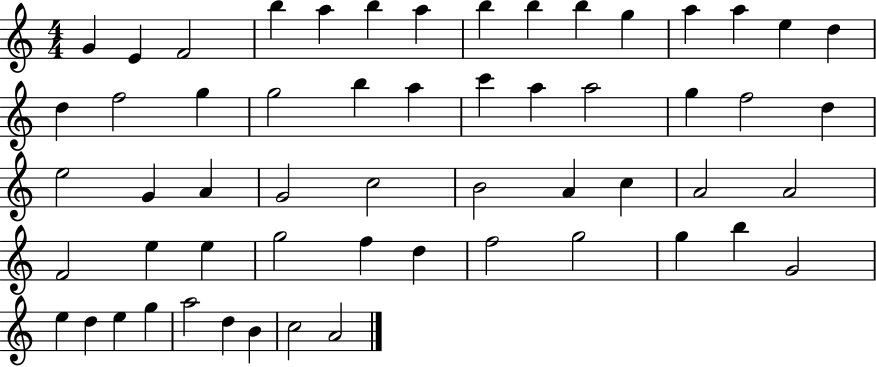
X:1
T:
M:4/4
L:1/8
K:C
G2 E2 F4 | b2 a2 b2 a2 | b2 b2 b2 g2 | a2 a2 e2 d2 |
d2 f4 g2 | g4 b2 a2 | c'2 a2 a4 | g2 f4 d2 |
e4 G2 A2 | G4 c4 | B4 A2 c2 | A4 A4 |
F4 e2 e2 | g4 f2 d2 | f4 g4 | g2 b2 G4 |
e2 d2 e2 g2 | a4 d2 B2 | c4 A4 |]